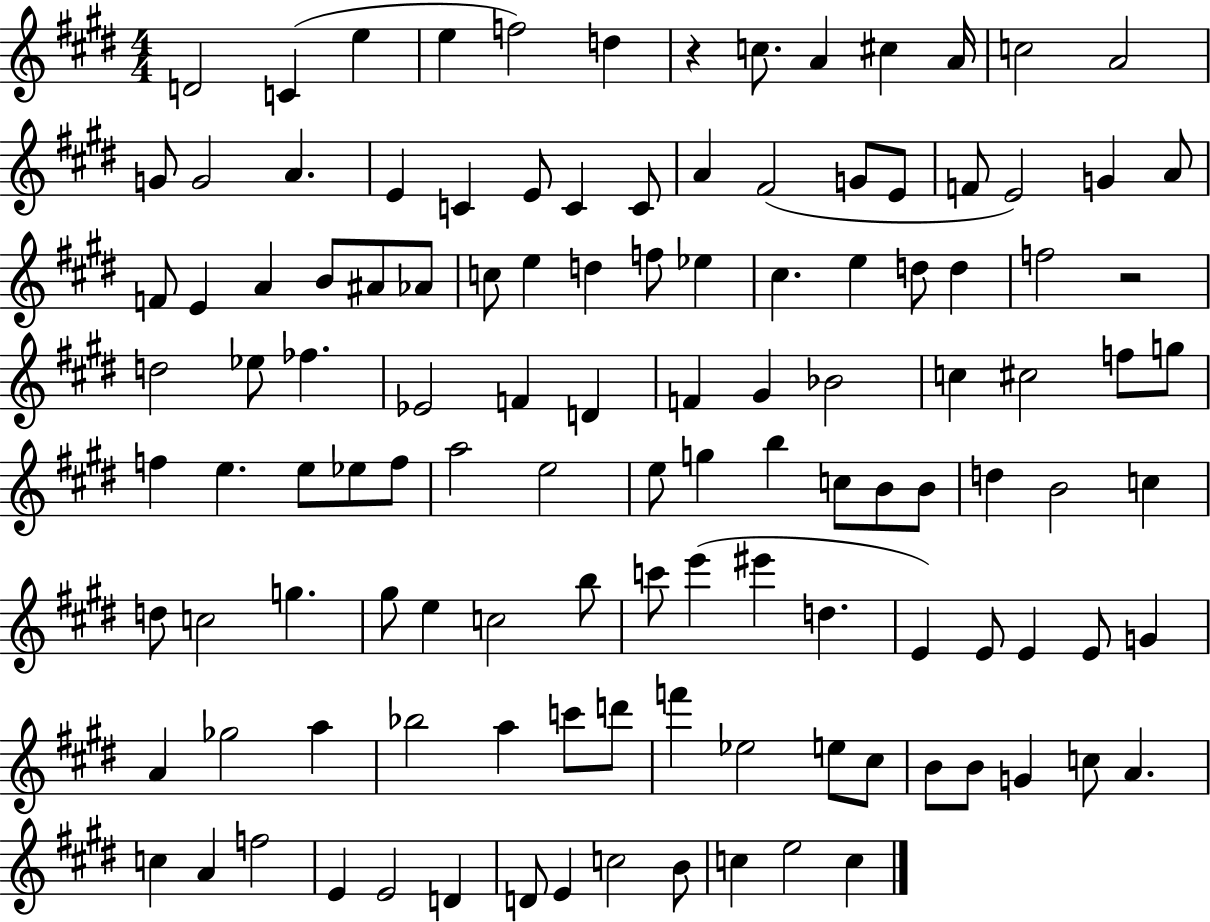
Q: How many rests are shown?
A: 2